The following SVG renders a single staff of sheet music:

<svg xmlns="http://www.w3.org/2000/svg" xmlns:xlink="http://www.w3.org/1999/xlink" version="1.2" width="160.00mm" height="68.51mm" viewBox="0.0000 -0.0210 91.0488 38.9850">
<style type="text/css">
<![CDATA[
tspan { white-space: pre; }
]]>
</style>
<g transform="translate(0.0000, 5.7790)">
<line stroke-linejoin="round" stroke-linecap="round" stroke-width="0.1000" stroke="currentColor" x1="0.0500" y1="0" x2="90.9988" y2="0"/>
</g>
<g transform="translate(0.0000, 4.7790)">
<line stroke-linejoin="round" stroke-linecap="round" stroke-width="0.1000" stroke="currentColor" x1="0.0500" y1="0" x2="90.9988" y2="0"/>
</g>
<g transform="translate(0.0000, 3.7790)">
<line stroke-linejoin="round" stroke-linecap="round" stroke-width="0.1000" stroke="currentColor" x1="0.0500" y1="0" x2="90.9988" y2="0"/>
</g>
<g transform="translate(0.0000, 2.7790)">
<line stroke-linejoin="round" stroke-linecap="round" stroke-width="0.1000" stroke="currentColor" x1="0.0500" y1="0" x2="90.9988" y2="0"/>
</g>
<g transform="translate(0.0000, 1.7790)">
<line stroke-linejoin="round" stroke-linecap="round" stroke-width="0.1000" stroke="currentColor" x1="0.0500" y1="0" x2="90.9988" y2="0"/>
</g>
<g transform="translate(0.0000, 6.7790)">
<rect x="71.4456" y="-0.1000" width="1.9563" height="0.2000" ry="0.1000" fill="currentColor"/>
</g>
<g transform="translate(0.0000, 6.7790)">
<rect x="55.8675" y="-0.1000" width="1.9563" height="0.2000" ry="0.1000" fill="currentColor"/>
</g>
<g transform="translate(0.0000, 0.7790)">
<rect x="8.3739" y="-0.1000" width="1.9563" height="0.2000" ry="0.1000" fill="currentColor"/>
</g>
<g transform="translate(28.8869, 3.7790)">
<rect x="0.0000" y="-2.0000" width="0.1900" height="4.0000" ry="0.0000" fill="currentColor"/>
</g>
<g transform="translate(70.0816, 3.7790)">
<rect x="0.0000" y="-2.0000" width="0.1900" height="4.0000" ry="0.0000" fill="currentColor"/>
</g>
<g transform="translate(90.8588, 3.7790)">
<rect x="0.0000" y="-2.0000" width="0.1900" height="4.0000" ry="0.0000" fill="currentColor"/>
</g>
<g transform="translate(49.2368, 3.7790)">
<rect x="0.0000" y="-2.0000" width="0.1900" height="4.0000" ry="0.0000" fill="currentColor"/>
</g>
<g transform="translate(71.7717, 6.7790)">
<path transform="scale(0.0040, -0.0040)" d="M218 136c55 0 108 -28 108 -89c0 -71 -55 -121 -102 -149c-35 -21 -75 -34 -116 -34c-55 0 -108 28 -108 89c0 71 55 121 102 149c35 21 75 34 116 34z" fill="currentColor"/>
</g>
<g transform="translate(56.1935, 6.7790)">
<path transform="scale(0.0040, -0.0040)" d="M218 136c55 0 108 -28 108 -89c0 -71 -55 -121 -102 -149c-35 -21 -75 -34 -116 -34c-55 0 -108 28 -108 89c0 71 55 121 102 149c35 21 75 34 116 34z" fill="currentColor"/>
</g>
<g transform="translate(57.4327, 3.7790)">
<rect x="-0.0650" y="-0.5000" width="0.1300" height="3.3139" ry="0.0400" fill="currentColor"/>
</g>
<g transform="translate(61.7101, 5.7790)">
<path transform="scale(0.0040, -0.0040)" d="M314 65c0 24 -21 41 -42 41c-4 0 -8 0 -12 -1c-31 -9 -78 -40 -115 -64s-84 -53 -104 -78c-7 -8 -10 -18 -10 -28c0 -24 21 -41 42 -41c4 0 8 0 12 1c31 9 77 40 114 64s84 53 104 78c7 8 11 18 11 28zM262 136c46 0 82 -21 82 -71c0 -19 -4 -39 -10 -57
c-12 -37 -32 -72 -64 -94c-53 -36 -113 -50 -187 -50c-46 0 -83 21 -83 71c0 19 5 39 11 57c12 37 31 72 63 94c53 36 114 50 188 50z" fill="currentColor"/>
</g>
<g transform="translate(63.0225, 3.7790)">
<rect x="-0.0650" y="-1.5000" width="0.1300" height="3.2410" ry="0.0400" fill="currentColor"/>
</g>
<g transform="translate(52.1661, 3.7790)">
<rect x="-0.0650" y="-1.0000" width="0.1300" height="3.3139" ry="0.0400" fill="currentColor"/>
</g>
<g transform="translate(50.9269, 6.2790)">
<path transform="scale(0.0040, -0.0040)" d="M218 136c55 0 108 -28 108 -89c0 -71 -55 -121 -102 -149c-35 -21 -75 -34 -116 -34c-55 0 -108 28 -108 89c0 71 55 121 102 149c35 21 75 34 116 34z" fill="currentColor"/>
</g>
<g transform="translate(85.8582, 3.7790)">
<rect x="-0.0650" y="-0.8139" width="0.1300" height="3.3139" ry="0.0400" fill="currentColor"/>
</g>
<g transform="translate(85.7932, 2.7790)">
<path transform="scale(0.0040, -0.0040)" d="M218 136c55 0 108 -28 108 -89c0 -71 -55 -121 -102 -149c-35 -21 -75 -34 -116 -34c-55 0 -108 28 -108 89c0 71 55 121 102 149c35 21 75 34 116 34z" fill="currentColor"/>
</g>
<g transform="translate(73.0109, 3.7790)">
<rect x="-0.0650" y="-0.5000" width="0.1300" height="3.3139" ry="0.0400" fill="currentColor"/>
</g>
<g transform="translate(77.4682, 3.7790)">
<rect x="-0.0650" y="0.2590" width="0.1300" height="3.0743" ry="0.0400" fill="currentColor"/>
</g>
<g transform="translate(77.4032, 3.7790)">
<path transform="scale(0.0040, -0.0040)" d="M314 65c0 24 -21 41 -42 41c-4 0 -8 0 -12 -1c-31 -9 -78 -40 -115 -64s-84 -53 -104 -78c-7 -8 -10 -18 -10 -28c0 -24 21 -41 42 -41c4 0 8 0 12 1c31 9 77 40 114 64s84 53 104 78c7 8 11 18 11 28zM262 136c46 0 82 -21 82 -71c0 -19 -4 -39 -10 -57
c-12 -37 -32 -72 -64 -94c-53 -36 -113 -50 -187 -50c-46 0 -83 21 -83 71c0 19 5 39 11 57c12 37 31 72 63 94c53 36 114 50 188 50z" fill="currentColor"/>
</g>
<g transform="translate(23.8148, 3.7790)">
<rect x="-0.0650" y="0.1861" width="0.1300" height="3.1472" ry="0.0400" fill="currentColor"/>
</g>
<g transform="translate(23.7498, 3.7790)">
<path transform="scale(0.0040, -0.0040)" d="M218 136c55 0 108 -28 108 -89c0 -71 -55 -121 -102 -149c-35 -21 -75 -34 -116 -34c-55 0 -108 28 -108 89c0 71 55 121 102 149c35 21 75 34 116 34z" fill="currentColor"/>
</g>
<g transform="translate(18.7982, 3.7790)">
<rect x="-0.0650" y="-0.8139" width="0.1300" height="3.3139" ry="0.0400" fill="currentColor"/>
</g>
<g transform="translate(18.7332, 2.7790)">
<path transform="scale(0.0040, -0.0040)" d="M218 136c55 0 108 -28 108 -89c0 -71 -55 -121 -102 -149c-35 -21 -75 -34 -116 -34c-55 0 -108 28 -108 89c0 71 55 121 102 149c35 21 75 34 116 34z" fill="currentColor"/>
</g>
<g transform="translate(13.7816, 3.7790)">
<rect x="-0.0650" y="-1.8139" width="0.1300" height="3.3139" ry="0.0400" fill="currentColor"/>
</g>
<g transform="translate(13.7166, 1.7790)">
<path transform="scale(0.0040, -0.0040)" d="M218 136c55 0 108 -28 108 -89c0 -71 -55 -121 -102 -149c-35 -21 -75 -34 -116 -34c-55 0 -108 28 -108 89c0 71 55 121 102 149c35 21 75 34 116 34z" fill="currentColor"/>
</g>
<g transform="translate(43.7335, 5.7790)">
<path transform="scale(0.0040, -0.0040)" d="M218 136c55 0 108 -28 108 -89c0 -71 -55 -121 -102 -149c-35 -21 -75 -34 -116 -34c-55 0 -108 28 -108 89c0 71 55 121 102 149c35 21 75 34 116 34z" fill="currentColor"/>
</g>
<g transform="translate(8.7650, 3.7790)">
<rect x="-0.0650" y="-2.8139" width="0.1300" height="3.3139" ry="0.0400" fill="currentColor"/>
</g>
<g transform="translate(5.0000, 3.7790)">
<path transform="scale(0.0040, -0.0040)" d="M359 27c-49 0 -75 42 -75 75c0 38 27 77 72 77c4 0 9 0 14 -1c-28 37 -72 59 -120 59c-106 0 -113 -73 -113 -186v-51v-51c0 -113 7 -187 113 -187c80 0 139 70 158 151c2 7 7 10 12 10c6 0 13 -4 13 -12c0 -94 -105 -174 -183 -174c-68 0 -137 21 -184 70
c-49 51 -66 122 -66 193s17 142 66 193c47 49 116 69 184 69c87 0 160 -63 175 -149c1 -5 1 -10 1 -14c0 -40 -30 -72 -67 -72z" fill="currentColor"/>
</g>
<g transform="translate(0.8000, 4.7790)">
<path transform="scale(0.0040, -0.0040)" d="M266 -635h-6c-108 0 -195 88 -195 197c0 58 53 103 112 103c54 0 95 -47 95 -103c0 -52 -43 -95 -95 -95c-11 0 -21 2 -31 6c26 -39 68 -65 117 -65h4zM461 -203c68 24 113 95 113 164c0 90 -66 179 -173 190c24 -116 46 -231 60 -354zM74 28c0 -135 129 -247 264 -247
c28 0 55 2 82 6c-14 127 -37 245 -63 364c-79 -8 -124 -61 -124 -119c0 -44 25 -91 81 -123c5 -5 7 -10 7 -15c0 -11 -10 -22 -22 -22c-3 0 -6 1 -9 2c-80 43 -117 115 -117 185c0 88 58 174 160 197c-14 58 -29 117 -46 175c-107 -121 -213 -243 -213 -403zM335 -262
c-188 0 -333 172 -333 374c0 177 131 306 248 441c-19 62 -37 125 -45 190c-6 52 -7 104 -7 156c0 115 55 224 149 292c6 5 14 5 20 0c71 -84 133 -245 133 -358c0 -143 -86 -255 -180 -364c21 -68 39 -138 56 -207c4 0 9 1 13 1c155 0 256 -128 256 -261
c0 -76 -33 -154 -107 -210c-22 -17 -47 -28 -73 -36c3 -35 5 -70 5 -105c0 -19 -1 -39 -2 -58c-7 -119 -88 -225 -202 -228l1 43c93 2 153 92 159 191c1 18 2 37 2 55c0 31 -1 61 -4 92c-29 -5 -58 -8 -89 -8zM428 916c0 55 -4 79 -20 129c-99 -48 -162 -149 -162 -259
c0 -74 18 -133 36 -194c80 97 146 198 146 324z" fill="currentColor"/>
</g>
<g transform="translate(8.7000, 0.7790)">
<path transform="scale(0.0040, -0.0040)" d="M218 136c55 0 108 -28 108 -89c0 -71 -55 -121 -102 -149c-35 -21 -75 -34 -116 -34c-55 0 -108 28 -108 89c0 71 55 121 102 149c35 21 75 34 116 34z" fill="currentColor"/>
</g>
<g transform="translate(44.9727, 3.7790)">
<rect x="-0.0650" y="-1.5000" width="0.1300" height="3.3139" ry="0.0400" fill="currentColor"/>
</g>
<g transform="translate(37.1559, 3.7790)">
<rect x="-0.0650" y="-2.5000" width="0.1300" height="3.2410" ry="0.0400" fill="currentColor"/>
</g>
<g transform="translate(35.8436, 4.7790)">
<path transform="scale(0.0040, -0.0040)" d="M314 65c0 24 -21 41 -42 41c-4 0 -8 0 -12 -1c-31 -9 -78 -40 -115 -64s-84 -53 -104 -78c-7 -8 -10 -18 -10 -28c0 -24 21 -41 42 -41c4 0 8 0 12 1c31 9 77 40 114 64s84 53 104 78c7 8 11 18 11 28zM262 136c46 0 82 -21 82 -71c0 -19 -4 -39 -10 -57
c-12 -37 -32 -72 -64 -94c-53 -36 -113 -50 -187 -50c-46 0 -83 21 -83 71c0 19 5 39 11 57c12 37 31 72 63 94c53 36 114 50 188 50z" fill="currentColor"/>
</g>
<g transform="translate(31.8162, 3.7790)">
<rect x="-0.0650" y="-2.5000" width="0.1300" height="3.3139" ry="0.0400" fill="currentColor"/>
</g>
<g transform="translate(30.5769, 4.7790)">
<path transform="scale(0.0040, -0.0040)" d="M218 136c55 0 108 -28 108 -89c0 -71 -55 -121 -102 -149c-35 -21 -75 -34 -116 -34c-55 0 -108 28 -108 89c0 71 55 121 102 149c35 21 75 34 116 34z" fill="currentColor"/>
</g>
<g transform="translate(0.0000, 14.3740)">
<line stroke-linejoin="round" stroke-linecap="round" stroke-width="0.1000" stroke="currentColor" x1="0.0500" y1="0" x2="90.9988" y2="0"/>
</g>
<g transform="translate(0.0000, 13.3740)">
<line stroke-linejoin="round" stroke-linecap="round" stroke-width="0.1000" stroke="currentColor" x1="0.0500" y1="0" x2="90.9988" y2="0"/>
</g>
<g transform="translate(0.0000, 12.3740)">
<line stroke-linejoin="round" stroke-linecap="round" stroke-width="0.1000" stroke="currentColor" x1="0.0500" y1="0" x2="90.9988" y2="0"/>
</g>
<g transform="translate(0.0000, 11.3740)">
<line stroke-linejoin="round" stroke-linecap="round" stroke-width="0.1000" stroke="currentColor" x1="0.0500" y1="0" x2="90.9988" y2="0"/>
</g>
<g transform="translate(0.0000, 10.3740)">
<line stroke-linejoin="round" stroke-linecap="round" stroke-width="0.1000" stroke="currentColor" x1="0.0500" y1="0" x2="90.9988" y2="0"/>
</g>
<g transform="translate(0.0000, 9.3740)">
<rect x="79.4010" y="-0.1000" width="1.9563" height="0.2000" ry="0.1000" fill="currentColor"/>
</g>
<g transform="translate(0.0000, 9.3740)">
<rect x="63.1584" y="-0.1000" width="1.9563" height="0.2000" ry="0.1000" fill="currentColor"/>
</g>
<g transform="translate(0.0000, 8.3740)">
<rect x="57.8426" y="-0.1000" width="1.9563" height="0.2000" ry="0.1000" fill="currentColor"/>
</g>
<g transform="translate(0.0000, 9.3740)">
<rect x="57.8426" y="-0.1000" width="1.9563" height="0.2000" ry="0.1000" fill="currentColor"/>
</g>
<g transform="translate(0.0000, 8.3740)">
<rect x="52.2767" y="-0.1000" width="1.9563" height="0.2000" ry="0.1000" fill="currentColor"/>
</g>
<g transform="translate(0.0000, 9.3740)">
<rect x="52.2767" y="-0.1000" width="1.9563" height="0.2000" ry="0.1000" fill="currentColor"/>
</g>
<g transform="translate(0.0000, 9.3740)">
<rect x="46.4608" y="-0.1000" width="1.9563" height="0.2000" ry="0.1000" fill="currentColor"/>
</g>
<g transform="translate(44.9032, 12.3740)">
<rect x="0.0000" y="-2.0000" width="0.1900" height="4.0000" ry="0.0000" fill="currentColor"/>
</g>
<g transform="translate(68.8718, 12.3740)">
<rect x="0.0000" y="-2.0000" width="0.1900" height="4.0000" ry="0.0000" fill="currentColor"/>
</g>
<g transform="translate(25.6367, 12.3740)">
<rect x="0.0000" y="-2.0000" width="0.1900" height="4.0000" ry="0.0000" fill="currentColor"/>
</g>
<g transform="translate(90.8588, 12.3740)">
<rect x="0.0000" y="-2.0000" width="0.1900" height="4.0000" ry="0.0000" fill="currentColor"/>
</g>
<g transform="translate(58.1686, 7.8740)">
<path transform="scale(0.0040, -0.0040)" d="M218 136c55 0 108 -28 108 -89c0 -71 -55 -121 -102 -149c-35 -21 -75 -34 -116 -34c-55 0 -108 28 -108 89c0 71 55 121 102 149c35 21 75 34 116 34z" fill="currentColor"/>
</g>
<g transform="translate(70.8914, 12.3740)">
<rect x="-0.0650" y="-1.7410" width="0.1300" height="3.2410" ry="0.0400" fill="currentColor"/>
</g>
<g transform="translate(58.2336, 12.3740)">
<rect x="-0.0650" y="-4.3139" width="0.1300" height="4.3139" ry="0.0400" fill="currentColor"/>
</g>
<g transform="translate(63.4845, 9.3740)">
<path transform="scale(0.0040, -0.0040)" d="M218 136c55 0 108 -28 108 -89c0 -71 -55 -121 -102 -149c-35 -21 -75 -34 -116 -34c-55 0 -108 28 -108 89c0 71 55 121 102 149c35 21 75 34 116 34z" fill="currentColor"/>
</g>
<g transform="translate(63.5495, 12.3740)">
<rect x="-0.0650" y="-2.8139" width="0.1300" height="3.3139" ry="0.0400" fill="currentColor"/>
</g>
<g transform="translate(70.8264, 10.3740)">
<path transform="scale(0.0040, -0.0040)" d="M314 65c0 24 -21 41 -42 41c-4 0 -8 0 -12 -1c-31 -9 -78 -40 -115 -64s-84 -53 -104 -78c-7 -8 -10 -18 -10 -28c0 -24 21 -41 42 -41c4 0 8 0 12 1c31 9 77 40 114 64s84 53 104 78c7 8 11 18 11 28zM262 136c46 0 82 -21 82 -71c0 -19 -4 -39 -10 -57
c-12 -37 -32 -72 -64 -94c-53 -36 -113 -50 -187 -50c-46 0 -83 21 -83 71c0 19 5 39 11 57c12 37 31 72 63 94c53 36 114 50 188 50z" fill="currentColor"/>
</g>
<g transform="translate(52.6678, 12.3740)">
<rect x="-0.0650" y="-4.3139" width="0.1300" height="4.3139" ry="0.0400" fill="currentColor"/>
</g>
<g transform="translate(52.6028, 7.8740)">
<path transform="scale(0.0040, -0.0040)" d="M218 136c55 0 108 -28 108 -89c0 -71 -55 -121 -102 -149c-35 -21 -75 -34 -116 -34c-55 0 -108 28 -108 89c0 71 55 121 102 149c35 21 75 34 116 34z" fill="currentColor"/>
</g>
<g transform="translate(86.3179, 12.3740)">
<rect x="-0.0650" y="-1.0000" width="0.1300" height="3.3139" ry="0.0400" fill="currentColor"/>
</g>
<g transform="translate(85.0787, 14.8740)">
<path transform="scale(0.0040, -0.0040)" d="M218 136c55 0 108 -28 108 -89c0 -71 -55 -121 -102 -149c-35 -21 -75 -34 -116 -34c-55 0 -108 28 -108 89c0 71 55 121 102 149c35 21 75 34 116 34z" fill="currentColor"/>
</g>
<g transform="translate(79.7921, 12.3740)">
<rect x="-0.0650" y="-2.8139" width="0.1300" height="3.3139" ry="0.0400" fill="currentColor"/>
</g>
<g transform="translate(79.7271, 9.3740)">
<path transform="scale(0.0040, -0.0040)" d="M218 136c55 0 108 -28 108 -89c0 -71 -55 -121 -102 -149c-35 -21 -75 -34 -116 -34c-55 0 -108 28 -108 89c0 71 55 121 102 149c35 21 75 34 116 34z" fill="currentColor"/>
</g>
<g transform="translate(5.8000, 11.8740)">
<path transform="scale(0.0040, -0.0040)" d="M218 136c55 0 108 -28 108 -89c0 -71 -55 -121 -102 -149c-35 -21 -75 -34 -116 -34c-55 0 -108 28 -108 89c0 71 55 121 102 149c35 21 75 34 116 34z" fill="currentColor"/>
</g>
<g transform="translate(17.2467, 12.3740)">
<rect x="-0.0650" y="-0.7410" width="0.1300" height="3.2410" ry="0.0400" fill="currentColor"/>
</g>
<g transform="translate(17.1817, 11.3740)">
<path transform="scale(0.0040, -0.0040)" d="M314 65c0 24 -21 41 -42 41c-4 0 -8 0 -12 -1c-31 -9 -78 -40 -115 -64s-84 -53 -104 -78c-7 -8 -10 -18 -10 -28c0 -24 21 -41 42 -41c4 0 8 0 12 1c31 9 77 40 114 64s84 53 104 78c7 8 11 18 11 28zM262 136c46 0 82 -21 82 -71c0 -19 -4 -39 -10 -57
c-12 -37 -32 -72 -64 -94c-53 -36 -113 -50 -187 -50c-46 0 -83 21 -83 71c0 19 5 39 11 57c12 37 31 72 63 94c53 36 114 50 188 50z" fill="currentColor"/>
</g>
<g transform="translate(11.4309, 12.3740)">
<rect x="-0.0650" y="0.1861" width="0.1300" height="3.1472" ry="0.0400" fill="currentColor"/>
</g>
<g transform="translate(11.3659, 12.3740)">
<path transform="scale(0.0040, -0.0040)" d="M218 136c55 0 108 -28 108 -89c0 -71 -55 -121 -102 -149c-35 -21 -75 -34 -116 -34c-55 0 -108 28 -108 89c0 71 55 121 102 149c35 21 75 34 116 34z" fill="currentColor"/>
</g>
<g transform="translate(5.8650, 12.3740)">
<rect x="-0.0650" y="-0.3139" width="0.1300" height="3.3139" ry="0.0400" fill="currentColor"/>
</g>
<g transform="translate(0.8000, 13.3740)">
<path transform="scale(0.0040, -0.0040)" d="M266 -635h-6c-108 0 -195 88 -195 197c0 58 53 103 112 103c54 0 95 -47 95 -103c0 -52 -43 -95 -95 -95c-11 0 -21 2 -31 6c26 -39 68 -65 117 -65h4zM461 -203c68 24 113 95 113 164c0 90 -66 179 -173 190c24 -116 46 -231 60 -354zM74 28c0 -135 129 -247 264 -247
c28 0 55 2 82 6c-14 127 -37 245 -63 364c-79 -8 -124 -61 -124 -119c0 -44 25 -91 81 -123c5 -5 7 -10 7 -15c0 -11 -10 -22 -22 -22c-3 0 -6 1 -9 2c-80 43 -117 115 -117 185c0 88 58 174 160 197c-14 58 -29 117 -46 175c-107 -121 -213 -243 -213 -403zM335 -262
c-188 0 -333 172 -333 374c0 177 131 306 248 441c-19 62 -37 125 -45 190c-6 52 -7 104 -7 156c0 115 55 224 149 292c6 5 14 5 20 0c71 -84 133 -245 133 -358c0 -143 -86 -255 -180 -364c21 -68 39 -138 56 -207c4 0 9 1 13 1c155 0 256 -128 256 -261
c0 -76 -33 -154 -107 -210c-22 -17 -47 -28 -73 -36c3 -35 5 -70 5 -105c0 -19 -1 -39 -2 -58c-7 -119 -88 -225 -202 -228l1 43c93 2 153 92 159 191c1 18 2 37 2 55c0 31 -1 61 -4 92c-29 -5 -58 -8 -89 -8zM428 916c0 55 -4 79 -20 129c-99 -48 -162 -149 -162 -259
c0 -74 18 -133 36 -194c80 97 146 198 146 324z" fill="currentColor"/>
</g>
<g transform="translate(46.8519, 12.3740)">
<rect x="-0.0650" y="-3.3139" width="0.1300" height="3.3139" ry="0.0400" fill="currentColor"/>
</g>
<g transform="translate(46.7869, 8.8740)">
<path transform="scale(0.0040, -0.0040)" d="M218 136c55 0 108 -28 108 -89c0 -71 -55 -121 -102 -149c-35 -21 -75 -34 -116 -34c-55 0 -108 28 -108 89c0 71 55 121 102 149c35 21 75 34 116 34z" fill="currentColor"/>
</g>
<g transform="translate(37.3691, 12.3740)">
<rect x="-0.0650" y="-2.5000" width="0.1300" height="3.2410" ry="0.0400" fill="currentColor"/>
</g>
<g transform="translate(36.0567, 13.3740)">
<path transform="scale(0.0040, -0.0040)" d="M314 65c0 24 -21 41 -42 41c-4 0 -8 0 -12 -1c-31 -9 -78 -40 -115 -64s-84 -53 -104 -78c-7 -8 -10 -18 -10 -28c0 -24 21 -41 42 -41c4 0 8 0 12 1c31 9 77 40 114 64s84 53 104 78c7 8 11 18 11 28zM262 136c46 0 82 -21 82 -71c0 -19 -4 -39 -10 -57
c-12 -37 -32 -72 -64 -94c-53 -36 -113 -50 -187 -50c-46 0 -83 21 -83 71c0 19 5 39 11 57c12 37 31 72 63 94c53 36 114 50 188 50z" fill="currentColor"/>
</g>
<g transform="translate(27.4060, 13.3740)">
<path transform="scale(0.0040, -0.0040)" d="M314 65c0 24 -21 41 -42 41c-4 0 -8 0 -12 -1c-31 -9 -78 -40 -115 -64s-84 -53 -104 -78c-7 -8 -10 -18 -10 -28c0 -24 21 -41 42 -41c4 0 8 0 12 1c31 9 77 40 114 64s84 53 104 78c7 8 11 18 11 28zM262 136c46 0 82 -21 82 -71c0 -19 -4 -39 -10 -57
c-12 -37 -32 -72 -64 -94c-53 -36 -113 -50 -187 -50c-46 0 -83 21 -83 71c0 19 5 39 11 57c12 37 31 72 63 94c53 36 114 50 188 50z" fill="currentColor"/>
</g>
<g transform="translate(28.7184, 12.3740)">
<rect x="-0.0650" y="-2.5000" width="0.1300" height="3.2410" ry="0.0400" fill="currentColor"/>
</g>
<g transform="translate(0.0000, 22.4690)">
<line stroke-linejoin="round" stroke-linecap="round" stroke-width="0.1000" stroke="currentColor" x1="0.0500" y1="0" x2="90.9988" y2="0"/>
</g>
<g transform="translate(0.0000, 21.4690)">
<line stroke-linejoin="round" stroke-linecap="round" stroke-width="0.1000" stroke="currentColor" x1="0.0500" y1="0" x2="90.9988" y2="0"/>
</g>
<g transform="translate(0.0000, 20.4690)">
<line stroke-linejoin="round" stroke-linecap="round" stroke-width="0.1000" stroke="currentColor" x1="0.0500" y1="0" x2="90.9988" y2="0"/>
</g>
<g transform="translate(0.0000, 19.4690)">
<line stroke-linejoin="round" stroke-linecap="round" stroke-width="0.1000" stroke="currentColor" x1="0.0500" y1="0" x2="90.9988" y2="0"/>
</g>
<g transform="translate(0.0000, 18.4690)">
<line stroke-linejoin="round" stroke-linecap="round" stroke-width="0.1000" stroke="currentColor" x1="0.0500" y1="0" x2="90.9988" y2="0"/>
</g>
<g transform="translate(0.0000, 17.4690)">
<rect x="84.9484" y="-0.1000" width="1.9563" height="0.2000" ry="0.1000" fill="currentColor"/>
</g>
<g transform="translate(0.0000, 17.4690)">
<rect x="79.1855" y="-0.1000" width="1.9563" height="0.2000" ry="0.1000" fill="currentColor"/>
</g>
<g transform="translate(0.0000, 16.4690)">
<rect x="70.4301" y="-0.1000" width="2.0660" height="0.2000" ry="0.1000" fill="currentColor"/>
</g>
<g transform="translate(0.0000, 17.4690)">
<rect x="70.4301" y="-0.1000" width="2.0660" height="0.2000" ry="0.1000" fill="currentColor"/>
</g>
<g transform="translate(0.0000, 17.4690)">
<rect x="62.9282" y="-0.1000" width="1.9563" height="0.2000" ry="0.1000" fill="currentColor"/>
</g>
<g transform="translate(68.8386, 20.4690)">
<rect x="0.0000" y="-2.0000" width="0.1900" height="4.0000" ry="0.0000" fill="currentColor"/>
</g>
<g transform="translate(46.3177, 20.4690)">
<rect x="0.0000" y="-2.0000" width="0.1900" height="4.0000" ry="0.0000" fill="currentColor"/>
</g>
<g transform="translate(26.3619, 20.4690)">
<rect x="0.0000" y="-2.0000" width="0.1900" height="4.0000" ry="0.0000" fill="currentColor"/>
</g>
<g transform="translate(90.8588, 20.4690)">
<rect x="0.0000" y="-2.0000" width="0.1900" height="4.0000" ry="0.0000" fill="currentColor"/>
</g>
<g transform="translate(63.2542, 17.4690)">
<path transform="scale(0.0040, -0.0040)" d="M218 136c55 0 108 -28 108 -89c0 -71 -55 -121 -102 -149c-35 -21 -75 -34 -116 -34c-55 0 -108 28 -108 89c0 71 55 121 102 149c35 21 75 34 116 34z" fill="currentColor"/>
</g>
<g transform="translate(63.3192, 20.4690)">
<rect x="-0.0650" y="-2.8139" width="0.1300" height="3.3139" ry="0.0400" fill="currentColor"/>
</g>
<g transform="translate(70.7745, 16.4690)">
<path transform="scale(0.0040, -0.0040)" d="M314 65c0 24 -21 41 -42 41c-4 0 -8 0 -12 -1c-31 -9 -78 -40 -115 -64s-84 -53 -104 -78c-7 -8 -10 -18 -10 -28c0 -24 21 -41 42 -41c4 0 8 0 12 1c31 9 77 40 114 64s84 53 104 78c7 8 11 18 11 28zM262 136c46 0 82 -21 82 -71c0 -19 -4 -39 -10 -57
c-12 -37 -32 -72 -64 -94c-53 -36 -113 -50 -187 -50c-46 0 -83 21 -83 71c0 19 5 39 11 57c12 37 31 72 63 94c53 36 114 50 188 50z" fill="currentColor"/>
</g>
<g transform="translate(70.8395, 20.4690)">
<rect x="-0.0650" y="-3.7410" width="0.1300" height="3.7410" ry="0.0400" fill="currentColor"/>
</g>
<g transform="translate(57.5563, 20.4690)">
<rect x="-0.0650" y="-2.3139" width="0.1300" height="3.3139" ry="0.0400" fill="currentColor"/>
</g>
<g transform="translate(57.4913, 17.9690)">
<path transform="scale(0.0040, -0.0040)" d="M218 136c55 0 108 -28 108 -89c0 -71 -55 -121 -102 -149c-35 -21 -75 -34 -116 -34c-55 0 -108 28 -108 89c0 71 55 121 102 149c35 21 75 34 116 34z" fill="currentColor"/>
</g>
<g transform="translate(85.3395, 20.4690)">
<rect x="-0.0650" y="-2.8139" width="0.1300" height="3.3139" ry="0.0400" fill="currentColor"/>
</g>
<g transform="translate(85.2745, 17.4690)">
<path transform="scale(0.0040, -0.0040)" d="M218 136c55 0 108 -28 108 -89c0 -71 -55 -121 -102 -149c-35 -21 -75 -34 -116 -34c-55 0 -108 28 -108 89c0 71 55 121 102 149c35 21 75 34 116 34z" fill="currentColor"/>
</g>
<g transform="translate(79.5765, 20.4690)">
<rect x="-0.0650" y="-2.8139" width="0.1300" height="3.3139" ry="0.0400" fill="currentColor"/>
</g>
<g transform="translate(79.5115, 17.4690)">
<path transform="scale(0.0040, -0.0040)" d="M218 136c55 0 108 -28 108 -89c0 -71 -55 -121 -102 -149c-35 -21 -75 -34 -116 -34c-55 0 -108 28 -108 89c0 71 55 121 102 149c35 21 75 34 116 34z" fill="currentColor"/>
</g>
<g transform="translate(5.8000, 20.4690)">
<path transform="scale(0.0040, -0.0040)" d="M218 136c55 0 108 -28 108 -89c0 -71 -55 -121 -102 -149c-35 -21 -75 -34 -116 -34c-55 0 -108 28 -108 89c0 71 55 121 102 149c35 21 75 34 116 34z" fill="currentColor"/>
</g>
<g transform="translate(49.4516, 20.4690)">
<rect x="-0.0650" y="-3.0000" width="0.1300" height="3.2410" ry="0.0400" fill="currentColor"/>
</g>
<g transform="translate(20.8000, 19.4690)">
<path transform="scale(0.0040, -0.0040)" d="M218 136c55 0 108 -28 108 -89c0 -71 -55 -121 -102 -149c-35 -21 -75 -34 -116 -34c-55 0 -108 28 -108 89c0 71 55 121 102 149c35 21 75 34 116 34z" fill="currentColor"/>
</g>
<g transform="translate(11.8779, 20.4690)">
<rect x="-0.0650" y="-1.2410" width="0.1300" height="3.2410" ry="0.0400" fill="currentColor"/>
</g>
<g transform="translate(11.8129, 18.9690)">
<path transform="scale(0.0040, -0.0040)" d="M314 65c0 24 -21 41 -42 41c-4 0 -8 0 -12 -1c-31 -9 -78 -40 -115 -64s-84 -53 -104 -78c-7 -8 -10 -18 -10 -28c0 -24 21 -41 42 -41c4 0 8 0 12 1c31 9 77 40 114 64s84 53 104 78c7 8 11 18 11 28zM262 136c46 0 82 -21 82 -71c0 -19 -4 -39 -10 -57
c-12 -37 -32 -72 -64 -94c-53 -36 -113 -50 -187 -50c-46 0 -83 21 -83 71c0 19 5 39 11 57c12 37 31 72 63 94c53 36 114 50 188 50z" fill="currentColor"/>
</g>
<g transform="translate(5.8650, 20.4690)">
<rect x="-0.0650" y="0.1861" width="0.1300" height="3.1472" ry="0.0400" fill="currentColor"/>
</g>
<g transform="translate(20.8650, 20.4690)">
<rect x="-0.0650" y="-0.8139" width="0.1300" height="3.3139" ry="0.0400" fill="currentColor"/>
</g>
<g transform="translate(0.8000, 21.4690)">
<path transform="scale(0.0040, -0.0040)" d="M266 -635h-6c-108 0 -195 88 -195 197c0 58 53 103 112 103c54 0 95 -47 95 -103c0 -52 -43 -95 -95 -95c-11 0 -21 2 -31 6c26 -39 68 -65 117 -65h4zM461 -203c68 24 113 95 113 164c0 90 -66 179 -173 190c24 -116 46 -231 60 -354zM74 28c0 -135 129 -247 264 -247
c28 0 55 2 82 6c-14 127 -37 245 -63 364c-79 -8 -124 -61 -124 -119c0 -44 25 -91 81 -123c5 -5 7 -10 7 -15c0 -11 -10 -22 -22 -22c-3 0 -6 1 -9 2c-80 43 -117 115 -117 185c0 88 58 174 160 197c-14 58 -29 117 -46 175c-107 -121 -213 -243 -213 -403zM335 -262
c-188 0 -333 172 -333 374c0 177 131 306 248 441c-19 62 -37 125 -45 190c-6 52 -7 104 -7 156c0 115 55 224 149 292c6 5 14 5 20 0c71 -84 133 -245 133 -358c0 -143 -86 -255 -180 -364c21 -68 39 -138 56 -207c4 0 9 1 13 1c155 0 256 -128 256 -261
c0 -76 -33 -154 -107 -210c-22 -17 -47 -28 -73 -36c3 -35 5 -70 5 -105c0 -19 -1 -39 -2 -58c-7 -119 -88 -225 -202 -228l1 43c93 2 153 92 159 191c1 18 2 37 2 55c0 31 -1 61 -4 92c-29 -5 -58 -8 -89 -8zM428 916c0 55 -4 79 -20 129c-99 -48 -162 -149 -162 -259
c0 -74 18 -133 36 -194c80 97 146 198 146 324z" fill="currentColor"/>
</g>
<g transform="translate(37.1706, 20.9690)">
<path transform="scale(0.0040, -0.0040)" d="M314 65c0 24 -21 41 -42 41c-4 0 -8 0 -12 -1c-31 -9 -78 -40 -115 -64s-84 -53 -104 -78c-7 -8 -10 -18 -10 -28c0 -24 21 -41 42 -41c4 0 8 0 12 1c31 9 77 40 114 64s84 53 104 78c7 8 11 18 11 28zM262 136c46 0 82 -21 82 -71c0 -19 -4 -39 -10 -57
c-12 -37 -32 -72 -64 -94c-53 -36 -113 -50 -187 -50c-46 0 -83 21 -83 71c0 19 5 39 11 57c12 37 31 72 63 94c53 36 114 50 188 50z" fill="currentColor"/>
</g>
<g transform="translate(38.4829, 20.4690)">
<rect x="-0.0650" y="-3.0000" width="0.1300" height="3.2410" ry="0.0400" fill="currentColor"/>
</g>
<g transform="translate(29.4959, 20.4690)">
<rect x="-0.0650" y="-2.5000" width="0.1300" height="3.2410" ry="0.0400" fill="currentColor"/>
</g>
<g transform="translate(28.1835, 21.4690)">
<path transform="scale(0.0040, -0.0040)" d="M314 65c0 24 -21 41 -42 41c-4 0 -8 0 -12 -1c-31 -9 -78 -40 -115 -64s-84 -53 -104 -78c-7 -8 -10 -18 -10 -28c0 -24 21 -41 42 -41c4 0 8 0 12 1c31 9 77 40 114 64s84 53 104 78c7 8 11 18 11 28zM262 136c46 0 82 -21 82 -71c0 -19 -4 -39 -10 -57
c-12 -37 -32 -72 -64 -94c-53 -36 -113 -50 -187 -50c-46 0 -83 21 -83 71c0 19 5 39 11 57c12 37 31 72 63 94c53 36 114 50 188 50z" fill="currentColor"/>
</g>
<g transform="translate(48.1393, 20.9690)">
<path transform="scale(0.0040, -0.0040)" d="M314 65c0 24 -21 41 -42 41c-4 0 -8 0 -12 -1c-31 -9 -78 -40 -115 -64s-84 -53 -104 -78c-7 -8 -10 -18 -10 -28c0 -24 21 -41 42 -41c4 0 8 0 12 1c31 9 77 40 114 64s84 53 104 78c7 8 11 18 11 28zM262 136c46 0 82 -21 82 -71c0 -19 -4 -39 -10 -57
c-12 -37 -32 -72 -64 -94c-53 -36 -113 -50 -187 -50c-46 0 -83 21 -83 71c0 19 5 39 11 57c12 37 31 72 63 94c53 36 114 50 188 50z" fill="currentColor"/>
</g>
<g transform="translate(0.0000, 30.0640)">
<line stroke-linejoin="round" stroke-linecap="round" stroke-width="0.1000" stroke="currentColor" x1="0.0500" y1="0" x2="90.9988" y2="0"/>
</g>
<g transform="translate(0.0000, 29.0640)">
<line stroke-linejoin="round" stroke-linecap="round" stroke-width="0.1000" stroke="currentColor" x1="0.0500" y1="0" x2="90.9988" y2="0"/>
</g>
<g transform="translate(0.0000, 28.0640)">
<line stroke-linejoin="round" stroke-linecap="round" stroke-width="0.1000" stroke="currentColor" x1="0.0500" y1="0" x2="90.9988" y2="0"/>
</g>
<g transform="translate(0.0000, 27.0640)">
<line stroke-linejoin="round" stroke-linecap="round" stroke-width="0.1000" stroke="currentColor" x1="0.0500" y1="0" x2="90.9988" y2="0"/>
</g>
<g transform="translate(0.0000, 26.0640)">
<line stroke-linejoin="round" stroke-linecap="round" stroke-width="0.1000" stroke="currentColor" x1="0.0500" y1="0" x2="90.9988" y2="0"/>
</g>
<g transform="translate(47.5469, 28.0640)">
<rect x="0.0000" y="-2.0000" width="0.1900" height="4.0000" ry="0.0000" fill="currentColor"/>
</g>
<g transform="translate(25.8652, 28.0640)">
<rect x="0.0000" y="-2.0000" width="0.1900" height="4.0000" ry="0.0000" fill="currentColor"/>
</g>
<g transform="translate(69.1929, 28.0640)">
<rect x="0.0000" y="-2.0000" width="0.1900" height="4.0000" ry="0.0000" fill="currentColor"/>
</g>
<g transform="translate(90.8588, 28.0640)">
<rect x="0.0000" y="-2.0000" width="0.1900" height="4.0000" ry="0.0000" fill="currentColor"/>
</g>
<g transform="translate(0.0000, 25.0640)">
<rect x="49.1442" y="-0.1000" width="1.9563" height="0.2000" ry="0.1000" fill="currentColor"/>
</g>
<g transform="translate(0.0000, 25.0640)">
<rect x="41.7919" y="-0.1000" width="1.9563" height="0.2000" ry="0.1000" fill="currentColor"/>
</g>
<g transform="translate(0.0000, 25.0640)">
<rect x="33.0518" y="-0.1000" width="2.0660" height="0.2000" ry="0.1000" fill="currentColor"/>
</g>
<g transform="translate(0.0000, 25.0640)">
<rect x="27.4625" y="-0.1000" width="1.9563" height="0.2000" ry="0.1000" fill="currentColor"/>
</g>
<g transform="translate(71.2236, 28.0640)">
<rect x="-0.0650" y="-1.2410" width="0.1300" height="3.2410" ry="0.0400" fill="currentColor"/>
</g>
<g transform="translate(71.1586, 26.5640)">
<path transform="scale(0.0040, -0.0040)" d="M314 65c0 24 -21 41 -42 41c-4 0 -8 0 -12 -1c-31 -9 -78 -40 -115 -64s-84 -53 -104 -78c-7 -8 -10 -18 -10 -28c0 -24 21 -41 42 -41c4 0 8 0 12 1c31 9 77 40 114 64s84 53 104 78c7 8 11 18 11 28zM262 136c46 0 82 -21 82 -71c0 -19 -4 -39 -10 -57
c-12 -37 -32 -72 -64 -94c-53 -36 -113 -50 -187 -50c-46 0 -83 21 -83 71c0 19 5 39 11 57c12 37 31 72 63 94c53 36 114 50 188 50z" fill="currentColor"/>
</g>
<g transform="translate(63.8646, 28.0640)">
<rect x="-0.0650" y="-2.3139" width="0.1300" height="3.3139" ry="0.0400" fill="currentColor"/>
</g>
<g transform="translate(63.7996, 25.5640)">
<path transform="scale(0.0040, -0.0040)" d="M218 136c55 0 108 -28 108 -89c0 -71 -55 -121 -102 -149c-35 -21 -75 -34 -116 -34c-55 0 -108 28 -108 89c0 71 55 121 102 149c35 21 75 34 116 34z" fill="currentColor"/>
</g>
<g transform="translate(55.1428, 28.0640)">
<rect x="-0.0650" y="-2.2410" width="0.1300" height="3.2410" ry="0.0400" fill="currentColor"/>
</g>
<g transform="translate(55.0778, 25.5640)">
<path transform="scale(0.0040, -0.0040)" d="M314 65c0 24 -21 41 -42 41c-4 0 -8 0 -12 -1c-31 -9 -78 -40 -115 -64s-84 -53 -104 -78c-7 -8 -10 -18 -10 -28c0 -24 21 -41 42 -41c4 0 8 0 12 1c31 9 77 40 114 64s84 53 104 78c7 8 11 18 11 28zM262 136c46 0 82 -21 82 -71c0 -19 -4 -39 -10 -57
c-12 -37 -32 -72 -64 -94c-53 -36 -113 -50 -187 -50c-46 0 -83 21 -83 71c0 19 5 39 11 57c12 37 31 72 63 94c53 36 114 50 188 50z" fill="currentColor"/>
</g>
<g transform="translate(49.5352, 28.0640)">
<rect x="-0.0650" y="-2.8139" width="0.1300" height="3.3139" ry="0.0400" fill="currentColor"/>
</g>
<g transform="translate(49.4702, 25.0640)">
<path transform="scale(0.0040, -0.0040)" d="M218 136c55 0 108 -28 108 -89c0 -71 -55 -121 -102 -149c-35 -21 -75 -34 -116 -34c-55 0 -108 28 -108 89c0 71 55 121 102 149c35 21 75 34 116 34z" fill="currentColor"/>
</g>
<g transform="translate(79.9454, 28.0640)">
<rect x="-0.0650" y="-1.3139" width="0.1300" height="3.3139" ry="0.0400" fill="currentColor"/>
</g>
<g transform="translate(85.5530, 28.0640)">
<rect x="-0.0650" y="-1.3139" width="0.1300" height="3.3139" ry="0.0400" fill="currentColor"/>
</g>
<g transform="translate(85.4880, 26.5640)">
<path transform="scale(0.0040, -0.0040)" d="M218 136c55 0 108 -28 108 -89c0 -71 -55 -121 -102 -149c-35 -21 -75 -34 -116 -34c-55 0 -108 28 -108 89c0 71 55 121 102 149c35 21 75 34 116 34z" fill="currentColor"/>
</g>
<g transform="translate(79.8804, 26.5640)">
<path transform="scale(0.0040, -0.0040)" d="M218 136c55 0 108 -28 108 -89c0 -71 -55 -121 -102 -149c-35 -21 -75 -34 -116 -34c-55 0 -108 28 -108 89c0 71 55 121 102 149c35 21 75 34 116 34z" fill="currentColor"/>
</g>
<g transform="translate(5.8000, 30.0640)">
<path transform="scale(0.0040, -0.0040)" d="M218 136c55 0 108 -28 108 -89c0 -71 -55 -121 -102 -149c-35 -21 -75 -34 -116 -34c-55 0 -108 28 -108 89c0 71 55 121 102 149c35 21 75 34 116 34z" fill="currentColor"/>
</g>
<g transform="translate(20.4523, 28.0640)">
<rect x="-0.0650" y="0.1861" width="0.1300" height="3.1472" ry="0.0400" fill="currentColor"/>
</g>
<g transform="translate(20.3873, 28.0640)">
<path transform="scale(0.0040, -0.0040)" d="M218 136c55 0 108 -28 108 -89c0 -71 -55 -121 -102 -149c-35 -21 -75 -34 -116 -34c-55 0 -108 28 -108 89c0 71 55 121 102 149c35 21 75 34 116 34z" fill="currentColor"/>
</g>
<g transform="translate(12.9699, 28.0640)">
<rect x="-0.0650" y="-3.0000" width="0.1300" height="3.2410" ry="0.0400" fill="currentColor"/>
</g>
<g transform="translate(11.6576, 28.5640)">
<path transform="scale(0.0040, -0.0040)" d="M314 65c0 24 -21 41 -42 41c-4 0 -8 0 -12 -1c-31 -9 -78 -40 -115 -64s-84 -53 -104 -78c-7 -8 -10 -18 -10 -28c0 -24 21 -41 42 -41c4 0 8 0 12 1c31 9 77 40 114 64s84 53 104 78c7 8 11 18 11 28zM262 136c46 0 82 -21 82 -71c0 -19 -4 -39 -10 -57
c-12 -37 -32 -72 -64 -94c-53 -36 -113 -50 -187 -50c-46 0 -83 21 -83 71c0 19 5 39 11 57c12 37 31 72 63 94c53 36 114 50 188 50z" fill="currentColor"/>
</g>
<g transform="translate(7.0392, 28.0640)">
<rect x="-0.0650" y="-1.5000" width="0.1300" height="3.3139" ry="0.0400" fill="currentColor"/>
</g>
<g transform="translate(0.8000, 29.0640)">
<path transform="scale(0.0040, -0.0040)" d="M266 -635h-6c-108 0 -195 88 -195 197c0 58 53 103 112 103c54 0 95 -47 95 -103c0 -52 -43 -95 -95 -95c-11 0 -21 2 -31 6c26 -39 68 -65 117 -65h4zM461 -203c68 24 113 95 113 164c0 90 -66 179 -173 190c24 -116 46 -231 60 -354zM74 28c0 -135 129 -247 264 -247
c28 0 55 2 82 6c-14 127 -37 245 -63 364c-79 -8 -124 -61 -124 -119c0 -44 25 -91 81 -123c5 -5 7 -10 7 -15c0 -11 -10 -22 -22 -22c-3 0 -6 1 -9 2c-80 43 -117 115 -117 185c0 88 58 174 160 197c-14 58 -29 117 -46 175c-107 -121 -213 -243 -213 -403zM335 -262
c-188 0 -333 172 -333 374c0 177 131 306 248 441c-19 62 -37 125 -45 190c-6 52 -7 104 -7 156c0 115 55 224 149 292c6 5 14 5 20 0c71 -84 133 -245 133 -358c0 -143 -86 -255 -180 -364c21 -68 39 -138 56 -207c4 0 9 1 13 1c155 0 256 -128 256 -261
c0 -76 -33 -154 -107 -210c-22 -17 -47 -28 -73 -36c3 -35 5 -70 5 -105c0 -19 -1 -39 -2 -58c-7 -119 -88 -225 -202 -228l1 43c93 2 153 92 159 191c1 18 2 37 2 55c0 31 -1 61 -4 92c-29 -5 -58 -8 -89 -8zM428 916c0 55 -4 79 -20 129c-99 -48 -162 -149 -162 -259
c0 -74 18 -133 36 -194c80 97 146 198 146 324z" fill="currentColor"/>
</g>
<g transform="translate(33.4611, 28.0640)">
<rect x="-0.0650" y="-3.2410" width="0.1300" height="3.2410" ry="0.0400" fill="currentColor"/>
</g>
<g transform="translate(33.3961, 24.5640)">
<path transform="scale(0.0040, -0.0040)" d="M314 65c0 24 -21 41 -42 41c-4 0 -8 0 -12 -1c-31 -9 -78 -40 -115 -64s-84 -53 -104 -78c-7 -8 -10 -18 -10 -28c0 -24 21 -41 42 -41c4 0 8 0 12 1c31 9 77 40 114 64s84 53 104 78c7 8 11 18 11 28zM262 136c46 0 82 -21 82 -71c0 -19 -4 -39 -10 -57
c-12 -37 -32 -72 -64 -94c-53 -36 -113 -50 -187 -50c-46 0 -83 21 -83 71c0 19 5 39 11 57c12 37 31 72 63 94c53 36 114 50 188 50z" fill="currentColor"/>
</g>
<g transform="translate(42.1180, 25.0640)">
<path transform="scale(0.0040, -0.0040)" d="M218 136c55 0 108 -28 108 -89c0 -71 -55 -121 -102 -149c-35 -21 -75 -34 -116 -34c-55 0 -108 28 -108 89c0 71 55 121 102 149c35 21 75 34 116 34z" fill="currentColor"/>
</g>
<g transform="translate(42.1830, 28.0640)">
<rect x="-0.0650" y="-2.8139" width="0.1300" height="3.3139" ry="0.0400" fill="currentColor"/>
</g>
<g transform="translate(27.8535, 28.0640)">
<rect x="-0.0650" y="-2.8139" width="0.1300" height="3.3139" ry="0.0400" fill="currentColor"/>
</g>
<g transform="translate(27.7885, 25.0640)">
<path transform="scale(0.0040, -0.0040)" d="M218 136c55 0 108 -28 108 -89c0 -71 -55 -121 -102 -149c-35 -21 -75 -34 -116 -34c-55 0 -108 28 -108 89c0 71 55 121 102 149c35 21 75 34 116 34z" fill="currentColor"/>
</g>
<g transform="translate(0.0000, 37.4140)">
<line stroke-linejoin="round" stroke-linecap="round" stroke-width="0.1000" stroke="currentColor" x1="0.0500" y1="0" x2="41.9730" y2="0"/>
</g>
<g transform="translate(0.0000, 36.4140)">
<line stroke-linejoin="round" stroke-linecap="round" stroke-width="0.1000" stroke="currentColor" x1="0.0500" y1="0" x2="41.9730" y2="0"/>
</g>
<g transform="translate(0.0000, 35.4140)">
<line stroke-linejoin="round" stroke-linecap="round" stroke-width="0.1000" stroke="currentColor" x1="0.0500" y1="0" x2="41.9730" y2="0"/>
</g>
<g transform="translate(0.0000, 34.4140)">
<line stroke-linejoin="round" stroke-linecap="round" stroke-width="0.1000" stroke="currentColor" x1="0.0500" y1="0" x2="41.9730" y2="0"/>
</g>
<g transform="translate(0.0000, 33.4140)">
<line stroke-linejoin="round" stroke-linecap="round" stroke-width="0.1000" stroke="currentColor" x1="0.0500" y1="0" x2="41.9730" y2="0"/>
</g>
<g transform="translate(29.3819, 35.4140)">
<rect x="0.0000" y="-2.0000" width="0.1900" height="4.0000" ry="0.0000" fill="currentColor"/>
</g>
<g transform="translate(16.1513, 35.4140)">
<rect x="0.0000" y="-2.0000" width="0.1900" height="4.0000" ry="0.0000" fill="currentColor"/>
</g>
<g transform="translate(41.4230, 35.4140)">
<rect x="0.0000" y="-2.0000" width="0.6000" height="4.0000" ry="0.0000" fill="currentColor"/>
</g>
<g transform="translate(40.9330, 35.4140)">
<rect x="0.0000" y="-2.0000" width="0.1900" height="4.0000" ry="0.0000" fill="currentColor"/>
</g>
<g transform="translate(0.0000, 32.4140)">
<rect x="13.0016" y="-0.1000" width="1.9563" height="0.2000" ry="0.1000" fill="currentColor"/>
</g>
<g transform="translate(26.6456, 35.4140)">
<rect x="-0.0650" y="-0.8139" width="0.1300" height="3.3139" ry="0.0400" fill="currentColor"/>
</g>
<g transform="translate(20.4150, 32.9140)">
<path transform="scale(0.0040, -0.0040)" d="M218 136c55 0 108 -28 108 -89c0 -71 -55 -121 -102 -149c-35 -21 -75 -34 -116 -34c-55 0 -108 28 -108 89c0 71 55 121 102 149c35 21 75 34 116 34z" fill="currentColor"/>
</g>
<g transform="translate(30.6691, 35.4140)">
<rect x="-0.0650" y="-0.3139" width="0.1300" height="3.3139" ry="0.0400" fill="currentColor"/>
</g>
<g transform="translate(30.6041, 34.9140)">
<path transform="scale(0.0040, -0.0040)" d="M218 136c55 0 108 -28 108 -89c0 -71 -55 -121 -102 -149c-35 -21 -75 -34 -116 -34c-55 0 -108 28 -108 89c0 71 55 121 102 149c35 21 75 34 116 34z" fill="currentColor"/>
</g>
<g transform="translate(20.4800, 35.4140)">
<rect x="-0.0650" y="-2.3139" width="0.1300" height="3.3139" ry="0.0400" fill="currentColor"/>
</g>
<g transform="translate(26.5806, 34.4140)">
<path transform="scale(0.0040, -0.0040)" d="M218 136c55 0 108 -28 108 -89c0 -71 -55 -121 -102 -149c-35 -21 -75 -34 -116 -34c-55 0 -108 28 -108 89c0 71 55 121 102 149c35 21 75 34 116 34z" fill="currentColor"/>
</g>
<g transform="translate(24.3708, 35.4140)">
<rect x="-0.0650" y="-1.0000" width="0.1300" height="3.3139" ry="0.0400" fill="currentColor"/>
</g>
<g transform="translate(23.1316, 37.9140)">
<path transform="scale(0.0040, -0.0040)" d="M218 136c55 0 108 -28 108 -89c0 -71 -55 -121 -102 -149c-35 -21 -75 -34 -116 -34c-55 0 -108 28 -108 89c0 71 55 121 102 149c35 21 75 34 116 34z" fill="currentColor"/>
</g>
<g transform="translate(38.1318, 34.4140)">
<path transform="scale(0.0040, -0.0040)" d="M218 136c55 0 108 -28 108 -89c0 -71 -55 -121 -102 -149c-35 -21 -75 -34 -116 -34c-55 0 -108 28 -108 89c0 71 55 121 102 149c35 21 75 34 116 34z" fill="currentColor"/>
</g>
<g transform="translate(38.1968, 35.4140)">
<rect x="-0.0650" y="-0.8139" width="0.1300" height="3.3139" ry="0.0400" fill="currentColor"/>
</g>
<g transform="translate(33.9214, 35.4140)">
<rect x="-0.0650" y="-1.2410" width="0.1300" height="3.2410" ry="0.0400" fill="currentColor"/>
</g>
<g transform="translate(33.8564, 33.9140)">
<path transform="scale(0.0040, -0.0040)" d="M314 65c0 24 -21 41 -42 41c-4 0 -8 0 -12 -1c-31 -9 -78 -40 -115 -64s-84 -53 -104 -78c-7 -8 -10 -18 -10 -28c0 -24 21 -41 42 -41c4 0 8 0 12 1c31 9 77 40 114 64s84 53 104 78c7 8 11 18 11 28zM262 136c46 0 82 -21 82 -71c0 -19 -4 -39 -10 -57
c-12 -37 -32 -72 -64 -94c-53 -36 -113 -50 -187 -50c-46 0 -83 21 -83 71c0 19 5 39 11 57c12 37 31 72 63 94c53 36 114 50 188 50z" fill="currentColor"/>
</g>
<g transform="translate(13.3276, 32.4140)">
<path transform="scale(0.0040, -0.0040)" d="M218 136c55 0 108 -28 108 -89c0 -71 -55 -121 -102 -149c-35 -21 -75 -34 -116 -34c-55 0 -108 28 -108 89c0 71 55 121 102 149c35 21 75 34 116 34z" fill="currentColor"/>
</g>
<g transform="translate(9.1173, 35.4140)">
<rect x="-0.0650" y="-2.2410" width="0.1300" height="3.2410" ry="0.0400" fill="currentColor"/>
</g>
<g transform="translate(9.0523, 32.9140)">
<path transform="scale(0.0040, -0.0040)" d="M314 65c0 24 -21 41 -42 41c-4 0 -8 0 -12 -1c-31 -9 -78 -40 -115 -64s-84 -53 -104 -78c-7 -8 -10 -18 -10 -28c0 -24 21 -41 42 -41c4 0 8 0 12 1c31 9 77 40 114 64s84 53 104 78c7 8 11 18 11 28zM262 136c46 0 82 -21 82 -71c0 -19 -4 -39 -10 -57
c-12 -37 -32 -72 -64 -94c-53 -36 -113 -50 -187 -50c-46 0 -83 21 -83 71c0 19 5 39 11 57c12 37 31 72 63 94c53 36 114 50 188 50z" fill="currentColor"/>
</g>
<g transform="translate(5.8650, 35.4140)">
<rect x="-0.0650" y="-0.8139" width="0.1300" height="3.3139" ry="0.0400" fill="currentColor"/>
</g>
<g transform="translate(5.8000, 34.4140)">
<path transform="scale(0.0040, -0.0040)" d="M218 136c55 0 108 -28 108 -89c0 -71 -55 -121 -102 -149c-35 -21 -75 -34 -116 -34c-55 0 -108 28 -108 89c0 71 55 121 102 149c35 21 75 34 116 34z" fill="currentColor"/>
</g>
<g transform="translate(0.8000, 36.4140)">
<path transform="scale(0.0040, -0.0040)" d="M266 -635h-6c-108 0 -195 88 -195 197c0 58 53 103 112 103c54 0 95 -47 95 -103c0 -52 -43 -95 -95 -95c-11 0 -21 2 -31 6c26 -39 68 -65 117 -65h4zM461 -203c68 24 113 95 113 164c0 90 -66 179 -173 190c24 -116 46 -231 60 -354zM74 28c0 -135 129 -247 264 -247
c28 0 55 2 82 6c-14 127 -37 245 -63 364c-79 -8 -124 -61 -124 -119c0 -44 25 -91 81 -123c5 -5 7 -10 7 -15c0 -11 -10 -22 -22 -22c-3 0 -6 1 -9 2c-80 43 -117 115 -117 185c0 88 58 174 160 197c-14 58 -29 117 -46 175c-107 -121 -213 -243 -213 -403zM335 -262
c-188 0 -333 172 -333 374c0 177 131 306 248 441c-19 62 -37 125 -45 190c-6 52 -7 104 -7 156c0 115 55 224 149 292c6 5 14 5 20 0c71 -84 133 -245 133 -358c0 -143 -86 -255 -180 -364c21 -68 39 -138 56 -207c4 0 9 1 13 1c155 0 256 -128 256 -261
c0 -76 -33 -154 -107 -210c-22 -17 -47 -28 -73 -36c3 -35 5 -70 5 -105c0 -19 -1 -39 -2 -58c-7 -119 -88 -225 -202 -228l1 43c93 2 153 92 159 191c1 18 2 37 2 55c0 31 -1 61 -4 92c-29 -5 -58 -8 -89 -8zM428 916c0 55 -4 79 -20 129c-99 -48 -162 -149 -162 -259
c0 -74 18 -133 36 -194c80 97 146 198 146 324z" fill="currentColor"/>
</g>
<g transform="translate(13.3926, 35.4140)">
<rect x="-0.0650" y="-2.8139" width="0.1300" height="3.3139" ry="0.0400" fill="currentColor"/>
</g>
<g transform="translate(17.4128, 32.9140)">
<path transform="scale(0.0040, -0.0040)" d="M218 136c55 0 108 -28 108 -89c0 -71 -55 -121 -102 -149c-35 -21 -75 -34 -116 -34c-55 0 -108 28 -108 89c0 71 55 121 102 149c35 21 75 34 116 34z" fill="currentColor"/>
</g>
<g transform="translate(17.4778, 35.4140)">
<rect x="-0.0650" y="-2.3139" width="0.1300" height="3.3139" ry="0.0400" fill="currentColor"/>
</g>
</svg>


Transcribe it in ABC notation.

X:1
T:
M:C
L:1/8
K:C
a2 f2 d2 B2 | G2 G4 E2 | D2 C2 E4 | C2 B4 d2 |
c2 B2 d4 | G4 G4 | b2 d'2 d'2 a2 | f4 a2 D2 |
B2 e4 d2 | G4 A4 | A4 g2 a2 | c'4 a2 a2 |
E2 A4 B2 | a2 b4 a2 | a2 g4 g2 | e4 e2 e2 |
d2 g4 a2 | g2 g2 D2 d2 | c2 e4 d2 |]